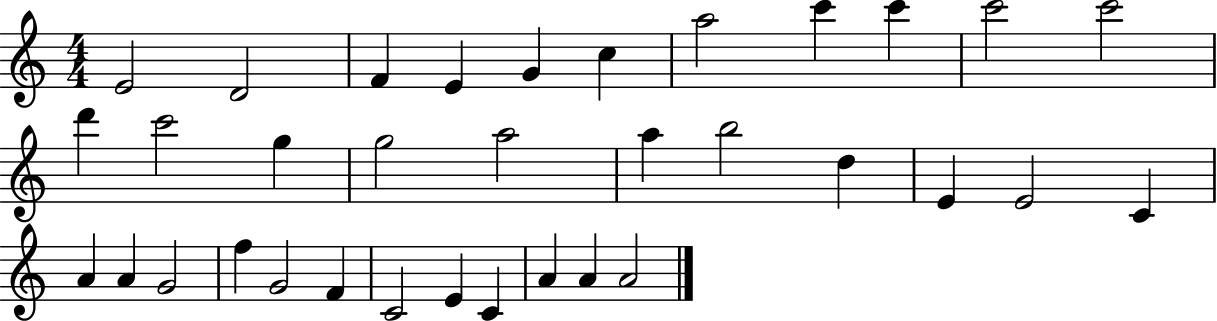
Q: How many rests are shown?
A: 0